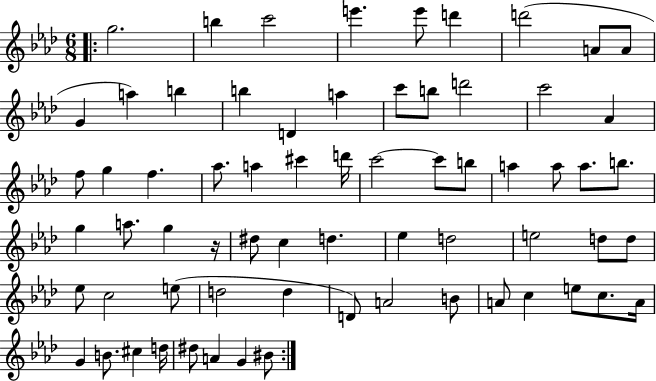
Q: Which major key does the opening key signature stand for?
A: Ab major